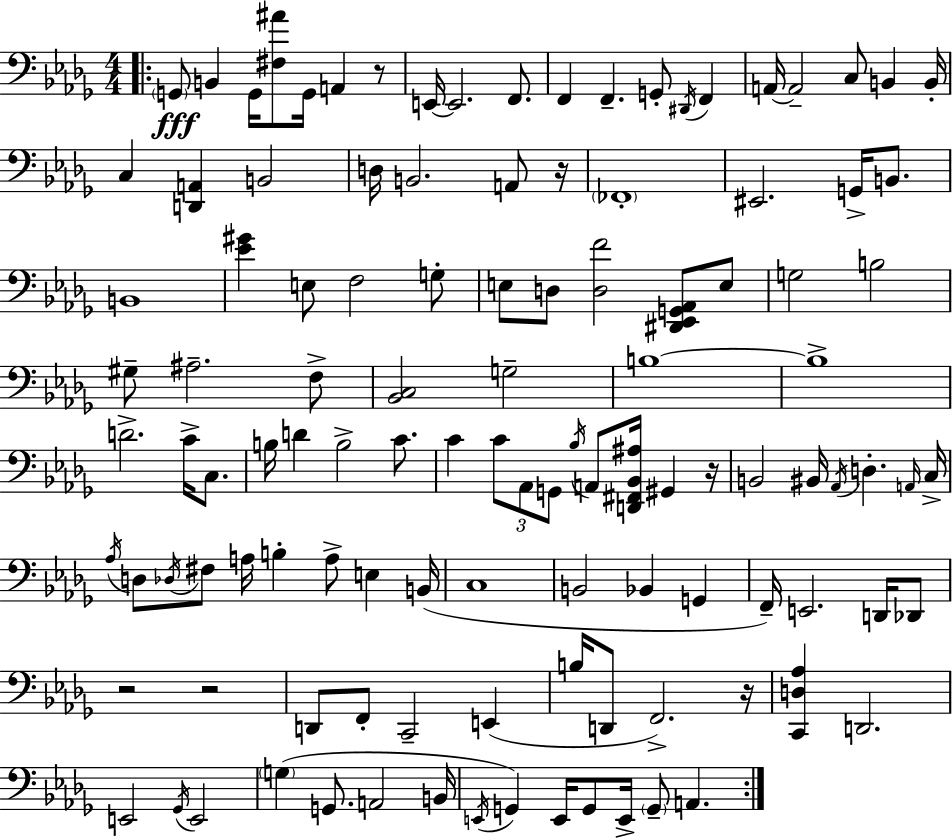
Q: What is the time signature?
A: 4/4